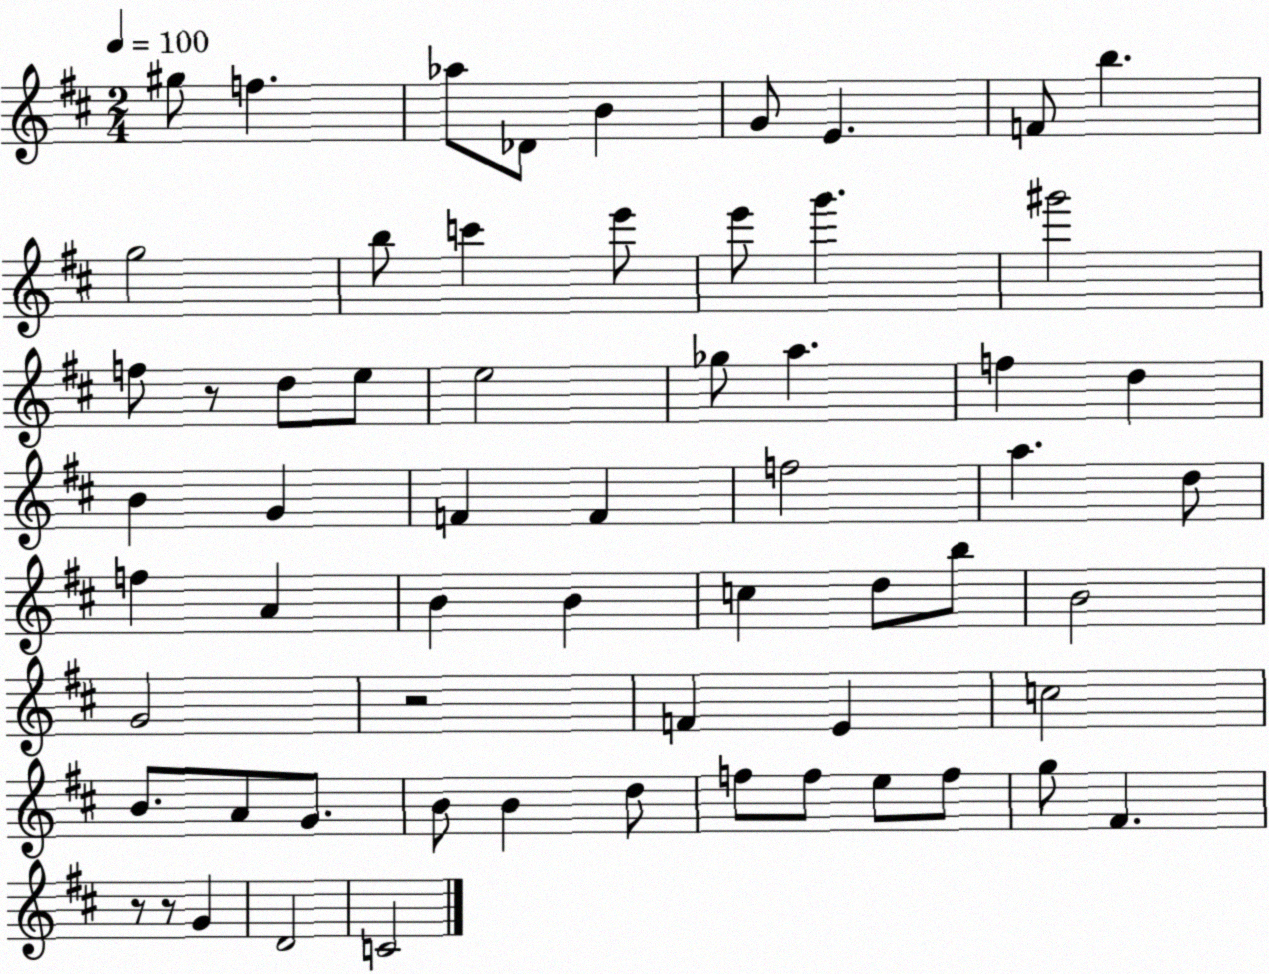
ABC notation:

X:1
T:
M:2/4
L:1/8
Q:1/4=100
K:D
^g =f3 | _a _D B2 | G E3 | =F b3 |
g4 | b =c'2 e' | e' g'3 | ^g'4 |
=f z d e | e4 | _g a3 | =f2 d2 |
B2 G2 | =F2 =F2 | =f4 | a3 d |
=f2 A2 | B2 B2 | =c2 d b | B4 |
G4 | z4 | =F2 E2 | =c4 |
B3/2 A G3/2 | B B2 d | =f =f e =f | g F3 |
z z G2 | D4 | =C4 |]